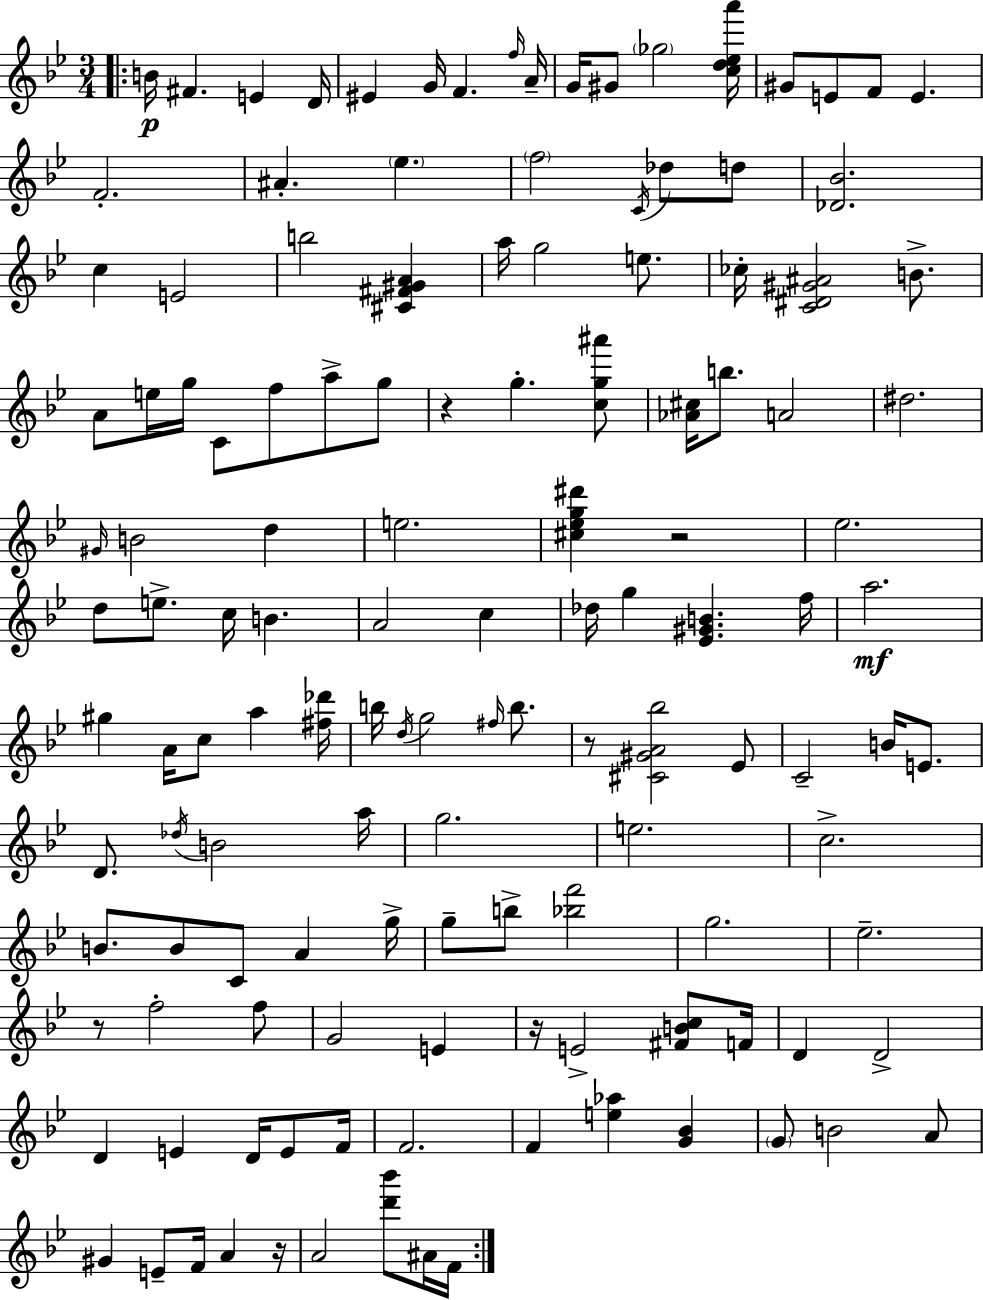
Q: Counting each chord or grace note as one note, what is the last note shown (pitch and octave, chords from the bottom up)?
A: F4